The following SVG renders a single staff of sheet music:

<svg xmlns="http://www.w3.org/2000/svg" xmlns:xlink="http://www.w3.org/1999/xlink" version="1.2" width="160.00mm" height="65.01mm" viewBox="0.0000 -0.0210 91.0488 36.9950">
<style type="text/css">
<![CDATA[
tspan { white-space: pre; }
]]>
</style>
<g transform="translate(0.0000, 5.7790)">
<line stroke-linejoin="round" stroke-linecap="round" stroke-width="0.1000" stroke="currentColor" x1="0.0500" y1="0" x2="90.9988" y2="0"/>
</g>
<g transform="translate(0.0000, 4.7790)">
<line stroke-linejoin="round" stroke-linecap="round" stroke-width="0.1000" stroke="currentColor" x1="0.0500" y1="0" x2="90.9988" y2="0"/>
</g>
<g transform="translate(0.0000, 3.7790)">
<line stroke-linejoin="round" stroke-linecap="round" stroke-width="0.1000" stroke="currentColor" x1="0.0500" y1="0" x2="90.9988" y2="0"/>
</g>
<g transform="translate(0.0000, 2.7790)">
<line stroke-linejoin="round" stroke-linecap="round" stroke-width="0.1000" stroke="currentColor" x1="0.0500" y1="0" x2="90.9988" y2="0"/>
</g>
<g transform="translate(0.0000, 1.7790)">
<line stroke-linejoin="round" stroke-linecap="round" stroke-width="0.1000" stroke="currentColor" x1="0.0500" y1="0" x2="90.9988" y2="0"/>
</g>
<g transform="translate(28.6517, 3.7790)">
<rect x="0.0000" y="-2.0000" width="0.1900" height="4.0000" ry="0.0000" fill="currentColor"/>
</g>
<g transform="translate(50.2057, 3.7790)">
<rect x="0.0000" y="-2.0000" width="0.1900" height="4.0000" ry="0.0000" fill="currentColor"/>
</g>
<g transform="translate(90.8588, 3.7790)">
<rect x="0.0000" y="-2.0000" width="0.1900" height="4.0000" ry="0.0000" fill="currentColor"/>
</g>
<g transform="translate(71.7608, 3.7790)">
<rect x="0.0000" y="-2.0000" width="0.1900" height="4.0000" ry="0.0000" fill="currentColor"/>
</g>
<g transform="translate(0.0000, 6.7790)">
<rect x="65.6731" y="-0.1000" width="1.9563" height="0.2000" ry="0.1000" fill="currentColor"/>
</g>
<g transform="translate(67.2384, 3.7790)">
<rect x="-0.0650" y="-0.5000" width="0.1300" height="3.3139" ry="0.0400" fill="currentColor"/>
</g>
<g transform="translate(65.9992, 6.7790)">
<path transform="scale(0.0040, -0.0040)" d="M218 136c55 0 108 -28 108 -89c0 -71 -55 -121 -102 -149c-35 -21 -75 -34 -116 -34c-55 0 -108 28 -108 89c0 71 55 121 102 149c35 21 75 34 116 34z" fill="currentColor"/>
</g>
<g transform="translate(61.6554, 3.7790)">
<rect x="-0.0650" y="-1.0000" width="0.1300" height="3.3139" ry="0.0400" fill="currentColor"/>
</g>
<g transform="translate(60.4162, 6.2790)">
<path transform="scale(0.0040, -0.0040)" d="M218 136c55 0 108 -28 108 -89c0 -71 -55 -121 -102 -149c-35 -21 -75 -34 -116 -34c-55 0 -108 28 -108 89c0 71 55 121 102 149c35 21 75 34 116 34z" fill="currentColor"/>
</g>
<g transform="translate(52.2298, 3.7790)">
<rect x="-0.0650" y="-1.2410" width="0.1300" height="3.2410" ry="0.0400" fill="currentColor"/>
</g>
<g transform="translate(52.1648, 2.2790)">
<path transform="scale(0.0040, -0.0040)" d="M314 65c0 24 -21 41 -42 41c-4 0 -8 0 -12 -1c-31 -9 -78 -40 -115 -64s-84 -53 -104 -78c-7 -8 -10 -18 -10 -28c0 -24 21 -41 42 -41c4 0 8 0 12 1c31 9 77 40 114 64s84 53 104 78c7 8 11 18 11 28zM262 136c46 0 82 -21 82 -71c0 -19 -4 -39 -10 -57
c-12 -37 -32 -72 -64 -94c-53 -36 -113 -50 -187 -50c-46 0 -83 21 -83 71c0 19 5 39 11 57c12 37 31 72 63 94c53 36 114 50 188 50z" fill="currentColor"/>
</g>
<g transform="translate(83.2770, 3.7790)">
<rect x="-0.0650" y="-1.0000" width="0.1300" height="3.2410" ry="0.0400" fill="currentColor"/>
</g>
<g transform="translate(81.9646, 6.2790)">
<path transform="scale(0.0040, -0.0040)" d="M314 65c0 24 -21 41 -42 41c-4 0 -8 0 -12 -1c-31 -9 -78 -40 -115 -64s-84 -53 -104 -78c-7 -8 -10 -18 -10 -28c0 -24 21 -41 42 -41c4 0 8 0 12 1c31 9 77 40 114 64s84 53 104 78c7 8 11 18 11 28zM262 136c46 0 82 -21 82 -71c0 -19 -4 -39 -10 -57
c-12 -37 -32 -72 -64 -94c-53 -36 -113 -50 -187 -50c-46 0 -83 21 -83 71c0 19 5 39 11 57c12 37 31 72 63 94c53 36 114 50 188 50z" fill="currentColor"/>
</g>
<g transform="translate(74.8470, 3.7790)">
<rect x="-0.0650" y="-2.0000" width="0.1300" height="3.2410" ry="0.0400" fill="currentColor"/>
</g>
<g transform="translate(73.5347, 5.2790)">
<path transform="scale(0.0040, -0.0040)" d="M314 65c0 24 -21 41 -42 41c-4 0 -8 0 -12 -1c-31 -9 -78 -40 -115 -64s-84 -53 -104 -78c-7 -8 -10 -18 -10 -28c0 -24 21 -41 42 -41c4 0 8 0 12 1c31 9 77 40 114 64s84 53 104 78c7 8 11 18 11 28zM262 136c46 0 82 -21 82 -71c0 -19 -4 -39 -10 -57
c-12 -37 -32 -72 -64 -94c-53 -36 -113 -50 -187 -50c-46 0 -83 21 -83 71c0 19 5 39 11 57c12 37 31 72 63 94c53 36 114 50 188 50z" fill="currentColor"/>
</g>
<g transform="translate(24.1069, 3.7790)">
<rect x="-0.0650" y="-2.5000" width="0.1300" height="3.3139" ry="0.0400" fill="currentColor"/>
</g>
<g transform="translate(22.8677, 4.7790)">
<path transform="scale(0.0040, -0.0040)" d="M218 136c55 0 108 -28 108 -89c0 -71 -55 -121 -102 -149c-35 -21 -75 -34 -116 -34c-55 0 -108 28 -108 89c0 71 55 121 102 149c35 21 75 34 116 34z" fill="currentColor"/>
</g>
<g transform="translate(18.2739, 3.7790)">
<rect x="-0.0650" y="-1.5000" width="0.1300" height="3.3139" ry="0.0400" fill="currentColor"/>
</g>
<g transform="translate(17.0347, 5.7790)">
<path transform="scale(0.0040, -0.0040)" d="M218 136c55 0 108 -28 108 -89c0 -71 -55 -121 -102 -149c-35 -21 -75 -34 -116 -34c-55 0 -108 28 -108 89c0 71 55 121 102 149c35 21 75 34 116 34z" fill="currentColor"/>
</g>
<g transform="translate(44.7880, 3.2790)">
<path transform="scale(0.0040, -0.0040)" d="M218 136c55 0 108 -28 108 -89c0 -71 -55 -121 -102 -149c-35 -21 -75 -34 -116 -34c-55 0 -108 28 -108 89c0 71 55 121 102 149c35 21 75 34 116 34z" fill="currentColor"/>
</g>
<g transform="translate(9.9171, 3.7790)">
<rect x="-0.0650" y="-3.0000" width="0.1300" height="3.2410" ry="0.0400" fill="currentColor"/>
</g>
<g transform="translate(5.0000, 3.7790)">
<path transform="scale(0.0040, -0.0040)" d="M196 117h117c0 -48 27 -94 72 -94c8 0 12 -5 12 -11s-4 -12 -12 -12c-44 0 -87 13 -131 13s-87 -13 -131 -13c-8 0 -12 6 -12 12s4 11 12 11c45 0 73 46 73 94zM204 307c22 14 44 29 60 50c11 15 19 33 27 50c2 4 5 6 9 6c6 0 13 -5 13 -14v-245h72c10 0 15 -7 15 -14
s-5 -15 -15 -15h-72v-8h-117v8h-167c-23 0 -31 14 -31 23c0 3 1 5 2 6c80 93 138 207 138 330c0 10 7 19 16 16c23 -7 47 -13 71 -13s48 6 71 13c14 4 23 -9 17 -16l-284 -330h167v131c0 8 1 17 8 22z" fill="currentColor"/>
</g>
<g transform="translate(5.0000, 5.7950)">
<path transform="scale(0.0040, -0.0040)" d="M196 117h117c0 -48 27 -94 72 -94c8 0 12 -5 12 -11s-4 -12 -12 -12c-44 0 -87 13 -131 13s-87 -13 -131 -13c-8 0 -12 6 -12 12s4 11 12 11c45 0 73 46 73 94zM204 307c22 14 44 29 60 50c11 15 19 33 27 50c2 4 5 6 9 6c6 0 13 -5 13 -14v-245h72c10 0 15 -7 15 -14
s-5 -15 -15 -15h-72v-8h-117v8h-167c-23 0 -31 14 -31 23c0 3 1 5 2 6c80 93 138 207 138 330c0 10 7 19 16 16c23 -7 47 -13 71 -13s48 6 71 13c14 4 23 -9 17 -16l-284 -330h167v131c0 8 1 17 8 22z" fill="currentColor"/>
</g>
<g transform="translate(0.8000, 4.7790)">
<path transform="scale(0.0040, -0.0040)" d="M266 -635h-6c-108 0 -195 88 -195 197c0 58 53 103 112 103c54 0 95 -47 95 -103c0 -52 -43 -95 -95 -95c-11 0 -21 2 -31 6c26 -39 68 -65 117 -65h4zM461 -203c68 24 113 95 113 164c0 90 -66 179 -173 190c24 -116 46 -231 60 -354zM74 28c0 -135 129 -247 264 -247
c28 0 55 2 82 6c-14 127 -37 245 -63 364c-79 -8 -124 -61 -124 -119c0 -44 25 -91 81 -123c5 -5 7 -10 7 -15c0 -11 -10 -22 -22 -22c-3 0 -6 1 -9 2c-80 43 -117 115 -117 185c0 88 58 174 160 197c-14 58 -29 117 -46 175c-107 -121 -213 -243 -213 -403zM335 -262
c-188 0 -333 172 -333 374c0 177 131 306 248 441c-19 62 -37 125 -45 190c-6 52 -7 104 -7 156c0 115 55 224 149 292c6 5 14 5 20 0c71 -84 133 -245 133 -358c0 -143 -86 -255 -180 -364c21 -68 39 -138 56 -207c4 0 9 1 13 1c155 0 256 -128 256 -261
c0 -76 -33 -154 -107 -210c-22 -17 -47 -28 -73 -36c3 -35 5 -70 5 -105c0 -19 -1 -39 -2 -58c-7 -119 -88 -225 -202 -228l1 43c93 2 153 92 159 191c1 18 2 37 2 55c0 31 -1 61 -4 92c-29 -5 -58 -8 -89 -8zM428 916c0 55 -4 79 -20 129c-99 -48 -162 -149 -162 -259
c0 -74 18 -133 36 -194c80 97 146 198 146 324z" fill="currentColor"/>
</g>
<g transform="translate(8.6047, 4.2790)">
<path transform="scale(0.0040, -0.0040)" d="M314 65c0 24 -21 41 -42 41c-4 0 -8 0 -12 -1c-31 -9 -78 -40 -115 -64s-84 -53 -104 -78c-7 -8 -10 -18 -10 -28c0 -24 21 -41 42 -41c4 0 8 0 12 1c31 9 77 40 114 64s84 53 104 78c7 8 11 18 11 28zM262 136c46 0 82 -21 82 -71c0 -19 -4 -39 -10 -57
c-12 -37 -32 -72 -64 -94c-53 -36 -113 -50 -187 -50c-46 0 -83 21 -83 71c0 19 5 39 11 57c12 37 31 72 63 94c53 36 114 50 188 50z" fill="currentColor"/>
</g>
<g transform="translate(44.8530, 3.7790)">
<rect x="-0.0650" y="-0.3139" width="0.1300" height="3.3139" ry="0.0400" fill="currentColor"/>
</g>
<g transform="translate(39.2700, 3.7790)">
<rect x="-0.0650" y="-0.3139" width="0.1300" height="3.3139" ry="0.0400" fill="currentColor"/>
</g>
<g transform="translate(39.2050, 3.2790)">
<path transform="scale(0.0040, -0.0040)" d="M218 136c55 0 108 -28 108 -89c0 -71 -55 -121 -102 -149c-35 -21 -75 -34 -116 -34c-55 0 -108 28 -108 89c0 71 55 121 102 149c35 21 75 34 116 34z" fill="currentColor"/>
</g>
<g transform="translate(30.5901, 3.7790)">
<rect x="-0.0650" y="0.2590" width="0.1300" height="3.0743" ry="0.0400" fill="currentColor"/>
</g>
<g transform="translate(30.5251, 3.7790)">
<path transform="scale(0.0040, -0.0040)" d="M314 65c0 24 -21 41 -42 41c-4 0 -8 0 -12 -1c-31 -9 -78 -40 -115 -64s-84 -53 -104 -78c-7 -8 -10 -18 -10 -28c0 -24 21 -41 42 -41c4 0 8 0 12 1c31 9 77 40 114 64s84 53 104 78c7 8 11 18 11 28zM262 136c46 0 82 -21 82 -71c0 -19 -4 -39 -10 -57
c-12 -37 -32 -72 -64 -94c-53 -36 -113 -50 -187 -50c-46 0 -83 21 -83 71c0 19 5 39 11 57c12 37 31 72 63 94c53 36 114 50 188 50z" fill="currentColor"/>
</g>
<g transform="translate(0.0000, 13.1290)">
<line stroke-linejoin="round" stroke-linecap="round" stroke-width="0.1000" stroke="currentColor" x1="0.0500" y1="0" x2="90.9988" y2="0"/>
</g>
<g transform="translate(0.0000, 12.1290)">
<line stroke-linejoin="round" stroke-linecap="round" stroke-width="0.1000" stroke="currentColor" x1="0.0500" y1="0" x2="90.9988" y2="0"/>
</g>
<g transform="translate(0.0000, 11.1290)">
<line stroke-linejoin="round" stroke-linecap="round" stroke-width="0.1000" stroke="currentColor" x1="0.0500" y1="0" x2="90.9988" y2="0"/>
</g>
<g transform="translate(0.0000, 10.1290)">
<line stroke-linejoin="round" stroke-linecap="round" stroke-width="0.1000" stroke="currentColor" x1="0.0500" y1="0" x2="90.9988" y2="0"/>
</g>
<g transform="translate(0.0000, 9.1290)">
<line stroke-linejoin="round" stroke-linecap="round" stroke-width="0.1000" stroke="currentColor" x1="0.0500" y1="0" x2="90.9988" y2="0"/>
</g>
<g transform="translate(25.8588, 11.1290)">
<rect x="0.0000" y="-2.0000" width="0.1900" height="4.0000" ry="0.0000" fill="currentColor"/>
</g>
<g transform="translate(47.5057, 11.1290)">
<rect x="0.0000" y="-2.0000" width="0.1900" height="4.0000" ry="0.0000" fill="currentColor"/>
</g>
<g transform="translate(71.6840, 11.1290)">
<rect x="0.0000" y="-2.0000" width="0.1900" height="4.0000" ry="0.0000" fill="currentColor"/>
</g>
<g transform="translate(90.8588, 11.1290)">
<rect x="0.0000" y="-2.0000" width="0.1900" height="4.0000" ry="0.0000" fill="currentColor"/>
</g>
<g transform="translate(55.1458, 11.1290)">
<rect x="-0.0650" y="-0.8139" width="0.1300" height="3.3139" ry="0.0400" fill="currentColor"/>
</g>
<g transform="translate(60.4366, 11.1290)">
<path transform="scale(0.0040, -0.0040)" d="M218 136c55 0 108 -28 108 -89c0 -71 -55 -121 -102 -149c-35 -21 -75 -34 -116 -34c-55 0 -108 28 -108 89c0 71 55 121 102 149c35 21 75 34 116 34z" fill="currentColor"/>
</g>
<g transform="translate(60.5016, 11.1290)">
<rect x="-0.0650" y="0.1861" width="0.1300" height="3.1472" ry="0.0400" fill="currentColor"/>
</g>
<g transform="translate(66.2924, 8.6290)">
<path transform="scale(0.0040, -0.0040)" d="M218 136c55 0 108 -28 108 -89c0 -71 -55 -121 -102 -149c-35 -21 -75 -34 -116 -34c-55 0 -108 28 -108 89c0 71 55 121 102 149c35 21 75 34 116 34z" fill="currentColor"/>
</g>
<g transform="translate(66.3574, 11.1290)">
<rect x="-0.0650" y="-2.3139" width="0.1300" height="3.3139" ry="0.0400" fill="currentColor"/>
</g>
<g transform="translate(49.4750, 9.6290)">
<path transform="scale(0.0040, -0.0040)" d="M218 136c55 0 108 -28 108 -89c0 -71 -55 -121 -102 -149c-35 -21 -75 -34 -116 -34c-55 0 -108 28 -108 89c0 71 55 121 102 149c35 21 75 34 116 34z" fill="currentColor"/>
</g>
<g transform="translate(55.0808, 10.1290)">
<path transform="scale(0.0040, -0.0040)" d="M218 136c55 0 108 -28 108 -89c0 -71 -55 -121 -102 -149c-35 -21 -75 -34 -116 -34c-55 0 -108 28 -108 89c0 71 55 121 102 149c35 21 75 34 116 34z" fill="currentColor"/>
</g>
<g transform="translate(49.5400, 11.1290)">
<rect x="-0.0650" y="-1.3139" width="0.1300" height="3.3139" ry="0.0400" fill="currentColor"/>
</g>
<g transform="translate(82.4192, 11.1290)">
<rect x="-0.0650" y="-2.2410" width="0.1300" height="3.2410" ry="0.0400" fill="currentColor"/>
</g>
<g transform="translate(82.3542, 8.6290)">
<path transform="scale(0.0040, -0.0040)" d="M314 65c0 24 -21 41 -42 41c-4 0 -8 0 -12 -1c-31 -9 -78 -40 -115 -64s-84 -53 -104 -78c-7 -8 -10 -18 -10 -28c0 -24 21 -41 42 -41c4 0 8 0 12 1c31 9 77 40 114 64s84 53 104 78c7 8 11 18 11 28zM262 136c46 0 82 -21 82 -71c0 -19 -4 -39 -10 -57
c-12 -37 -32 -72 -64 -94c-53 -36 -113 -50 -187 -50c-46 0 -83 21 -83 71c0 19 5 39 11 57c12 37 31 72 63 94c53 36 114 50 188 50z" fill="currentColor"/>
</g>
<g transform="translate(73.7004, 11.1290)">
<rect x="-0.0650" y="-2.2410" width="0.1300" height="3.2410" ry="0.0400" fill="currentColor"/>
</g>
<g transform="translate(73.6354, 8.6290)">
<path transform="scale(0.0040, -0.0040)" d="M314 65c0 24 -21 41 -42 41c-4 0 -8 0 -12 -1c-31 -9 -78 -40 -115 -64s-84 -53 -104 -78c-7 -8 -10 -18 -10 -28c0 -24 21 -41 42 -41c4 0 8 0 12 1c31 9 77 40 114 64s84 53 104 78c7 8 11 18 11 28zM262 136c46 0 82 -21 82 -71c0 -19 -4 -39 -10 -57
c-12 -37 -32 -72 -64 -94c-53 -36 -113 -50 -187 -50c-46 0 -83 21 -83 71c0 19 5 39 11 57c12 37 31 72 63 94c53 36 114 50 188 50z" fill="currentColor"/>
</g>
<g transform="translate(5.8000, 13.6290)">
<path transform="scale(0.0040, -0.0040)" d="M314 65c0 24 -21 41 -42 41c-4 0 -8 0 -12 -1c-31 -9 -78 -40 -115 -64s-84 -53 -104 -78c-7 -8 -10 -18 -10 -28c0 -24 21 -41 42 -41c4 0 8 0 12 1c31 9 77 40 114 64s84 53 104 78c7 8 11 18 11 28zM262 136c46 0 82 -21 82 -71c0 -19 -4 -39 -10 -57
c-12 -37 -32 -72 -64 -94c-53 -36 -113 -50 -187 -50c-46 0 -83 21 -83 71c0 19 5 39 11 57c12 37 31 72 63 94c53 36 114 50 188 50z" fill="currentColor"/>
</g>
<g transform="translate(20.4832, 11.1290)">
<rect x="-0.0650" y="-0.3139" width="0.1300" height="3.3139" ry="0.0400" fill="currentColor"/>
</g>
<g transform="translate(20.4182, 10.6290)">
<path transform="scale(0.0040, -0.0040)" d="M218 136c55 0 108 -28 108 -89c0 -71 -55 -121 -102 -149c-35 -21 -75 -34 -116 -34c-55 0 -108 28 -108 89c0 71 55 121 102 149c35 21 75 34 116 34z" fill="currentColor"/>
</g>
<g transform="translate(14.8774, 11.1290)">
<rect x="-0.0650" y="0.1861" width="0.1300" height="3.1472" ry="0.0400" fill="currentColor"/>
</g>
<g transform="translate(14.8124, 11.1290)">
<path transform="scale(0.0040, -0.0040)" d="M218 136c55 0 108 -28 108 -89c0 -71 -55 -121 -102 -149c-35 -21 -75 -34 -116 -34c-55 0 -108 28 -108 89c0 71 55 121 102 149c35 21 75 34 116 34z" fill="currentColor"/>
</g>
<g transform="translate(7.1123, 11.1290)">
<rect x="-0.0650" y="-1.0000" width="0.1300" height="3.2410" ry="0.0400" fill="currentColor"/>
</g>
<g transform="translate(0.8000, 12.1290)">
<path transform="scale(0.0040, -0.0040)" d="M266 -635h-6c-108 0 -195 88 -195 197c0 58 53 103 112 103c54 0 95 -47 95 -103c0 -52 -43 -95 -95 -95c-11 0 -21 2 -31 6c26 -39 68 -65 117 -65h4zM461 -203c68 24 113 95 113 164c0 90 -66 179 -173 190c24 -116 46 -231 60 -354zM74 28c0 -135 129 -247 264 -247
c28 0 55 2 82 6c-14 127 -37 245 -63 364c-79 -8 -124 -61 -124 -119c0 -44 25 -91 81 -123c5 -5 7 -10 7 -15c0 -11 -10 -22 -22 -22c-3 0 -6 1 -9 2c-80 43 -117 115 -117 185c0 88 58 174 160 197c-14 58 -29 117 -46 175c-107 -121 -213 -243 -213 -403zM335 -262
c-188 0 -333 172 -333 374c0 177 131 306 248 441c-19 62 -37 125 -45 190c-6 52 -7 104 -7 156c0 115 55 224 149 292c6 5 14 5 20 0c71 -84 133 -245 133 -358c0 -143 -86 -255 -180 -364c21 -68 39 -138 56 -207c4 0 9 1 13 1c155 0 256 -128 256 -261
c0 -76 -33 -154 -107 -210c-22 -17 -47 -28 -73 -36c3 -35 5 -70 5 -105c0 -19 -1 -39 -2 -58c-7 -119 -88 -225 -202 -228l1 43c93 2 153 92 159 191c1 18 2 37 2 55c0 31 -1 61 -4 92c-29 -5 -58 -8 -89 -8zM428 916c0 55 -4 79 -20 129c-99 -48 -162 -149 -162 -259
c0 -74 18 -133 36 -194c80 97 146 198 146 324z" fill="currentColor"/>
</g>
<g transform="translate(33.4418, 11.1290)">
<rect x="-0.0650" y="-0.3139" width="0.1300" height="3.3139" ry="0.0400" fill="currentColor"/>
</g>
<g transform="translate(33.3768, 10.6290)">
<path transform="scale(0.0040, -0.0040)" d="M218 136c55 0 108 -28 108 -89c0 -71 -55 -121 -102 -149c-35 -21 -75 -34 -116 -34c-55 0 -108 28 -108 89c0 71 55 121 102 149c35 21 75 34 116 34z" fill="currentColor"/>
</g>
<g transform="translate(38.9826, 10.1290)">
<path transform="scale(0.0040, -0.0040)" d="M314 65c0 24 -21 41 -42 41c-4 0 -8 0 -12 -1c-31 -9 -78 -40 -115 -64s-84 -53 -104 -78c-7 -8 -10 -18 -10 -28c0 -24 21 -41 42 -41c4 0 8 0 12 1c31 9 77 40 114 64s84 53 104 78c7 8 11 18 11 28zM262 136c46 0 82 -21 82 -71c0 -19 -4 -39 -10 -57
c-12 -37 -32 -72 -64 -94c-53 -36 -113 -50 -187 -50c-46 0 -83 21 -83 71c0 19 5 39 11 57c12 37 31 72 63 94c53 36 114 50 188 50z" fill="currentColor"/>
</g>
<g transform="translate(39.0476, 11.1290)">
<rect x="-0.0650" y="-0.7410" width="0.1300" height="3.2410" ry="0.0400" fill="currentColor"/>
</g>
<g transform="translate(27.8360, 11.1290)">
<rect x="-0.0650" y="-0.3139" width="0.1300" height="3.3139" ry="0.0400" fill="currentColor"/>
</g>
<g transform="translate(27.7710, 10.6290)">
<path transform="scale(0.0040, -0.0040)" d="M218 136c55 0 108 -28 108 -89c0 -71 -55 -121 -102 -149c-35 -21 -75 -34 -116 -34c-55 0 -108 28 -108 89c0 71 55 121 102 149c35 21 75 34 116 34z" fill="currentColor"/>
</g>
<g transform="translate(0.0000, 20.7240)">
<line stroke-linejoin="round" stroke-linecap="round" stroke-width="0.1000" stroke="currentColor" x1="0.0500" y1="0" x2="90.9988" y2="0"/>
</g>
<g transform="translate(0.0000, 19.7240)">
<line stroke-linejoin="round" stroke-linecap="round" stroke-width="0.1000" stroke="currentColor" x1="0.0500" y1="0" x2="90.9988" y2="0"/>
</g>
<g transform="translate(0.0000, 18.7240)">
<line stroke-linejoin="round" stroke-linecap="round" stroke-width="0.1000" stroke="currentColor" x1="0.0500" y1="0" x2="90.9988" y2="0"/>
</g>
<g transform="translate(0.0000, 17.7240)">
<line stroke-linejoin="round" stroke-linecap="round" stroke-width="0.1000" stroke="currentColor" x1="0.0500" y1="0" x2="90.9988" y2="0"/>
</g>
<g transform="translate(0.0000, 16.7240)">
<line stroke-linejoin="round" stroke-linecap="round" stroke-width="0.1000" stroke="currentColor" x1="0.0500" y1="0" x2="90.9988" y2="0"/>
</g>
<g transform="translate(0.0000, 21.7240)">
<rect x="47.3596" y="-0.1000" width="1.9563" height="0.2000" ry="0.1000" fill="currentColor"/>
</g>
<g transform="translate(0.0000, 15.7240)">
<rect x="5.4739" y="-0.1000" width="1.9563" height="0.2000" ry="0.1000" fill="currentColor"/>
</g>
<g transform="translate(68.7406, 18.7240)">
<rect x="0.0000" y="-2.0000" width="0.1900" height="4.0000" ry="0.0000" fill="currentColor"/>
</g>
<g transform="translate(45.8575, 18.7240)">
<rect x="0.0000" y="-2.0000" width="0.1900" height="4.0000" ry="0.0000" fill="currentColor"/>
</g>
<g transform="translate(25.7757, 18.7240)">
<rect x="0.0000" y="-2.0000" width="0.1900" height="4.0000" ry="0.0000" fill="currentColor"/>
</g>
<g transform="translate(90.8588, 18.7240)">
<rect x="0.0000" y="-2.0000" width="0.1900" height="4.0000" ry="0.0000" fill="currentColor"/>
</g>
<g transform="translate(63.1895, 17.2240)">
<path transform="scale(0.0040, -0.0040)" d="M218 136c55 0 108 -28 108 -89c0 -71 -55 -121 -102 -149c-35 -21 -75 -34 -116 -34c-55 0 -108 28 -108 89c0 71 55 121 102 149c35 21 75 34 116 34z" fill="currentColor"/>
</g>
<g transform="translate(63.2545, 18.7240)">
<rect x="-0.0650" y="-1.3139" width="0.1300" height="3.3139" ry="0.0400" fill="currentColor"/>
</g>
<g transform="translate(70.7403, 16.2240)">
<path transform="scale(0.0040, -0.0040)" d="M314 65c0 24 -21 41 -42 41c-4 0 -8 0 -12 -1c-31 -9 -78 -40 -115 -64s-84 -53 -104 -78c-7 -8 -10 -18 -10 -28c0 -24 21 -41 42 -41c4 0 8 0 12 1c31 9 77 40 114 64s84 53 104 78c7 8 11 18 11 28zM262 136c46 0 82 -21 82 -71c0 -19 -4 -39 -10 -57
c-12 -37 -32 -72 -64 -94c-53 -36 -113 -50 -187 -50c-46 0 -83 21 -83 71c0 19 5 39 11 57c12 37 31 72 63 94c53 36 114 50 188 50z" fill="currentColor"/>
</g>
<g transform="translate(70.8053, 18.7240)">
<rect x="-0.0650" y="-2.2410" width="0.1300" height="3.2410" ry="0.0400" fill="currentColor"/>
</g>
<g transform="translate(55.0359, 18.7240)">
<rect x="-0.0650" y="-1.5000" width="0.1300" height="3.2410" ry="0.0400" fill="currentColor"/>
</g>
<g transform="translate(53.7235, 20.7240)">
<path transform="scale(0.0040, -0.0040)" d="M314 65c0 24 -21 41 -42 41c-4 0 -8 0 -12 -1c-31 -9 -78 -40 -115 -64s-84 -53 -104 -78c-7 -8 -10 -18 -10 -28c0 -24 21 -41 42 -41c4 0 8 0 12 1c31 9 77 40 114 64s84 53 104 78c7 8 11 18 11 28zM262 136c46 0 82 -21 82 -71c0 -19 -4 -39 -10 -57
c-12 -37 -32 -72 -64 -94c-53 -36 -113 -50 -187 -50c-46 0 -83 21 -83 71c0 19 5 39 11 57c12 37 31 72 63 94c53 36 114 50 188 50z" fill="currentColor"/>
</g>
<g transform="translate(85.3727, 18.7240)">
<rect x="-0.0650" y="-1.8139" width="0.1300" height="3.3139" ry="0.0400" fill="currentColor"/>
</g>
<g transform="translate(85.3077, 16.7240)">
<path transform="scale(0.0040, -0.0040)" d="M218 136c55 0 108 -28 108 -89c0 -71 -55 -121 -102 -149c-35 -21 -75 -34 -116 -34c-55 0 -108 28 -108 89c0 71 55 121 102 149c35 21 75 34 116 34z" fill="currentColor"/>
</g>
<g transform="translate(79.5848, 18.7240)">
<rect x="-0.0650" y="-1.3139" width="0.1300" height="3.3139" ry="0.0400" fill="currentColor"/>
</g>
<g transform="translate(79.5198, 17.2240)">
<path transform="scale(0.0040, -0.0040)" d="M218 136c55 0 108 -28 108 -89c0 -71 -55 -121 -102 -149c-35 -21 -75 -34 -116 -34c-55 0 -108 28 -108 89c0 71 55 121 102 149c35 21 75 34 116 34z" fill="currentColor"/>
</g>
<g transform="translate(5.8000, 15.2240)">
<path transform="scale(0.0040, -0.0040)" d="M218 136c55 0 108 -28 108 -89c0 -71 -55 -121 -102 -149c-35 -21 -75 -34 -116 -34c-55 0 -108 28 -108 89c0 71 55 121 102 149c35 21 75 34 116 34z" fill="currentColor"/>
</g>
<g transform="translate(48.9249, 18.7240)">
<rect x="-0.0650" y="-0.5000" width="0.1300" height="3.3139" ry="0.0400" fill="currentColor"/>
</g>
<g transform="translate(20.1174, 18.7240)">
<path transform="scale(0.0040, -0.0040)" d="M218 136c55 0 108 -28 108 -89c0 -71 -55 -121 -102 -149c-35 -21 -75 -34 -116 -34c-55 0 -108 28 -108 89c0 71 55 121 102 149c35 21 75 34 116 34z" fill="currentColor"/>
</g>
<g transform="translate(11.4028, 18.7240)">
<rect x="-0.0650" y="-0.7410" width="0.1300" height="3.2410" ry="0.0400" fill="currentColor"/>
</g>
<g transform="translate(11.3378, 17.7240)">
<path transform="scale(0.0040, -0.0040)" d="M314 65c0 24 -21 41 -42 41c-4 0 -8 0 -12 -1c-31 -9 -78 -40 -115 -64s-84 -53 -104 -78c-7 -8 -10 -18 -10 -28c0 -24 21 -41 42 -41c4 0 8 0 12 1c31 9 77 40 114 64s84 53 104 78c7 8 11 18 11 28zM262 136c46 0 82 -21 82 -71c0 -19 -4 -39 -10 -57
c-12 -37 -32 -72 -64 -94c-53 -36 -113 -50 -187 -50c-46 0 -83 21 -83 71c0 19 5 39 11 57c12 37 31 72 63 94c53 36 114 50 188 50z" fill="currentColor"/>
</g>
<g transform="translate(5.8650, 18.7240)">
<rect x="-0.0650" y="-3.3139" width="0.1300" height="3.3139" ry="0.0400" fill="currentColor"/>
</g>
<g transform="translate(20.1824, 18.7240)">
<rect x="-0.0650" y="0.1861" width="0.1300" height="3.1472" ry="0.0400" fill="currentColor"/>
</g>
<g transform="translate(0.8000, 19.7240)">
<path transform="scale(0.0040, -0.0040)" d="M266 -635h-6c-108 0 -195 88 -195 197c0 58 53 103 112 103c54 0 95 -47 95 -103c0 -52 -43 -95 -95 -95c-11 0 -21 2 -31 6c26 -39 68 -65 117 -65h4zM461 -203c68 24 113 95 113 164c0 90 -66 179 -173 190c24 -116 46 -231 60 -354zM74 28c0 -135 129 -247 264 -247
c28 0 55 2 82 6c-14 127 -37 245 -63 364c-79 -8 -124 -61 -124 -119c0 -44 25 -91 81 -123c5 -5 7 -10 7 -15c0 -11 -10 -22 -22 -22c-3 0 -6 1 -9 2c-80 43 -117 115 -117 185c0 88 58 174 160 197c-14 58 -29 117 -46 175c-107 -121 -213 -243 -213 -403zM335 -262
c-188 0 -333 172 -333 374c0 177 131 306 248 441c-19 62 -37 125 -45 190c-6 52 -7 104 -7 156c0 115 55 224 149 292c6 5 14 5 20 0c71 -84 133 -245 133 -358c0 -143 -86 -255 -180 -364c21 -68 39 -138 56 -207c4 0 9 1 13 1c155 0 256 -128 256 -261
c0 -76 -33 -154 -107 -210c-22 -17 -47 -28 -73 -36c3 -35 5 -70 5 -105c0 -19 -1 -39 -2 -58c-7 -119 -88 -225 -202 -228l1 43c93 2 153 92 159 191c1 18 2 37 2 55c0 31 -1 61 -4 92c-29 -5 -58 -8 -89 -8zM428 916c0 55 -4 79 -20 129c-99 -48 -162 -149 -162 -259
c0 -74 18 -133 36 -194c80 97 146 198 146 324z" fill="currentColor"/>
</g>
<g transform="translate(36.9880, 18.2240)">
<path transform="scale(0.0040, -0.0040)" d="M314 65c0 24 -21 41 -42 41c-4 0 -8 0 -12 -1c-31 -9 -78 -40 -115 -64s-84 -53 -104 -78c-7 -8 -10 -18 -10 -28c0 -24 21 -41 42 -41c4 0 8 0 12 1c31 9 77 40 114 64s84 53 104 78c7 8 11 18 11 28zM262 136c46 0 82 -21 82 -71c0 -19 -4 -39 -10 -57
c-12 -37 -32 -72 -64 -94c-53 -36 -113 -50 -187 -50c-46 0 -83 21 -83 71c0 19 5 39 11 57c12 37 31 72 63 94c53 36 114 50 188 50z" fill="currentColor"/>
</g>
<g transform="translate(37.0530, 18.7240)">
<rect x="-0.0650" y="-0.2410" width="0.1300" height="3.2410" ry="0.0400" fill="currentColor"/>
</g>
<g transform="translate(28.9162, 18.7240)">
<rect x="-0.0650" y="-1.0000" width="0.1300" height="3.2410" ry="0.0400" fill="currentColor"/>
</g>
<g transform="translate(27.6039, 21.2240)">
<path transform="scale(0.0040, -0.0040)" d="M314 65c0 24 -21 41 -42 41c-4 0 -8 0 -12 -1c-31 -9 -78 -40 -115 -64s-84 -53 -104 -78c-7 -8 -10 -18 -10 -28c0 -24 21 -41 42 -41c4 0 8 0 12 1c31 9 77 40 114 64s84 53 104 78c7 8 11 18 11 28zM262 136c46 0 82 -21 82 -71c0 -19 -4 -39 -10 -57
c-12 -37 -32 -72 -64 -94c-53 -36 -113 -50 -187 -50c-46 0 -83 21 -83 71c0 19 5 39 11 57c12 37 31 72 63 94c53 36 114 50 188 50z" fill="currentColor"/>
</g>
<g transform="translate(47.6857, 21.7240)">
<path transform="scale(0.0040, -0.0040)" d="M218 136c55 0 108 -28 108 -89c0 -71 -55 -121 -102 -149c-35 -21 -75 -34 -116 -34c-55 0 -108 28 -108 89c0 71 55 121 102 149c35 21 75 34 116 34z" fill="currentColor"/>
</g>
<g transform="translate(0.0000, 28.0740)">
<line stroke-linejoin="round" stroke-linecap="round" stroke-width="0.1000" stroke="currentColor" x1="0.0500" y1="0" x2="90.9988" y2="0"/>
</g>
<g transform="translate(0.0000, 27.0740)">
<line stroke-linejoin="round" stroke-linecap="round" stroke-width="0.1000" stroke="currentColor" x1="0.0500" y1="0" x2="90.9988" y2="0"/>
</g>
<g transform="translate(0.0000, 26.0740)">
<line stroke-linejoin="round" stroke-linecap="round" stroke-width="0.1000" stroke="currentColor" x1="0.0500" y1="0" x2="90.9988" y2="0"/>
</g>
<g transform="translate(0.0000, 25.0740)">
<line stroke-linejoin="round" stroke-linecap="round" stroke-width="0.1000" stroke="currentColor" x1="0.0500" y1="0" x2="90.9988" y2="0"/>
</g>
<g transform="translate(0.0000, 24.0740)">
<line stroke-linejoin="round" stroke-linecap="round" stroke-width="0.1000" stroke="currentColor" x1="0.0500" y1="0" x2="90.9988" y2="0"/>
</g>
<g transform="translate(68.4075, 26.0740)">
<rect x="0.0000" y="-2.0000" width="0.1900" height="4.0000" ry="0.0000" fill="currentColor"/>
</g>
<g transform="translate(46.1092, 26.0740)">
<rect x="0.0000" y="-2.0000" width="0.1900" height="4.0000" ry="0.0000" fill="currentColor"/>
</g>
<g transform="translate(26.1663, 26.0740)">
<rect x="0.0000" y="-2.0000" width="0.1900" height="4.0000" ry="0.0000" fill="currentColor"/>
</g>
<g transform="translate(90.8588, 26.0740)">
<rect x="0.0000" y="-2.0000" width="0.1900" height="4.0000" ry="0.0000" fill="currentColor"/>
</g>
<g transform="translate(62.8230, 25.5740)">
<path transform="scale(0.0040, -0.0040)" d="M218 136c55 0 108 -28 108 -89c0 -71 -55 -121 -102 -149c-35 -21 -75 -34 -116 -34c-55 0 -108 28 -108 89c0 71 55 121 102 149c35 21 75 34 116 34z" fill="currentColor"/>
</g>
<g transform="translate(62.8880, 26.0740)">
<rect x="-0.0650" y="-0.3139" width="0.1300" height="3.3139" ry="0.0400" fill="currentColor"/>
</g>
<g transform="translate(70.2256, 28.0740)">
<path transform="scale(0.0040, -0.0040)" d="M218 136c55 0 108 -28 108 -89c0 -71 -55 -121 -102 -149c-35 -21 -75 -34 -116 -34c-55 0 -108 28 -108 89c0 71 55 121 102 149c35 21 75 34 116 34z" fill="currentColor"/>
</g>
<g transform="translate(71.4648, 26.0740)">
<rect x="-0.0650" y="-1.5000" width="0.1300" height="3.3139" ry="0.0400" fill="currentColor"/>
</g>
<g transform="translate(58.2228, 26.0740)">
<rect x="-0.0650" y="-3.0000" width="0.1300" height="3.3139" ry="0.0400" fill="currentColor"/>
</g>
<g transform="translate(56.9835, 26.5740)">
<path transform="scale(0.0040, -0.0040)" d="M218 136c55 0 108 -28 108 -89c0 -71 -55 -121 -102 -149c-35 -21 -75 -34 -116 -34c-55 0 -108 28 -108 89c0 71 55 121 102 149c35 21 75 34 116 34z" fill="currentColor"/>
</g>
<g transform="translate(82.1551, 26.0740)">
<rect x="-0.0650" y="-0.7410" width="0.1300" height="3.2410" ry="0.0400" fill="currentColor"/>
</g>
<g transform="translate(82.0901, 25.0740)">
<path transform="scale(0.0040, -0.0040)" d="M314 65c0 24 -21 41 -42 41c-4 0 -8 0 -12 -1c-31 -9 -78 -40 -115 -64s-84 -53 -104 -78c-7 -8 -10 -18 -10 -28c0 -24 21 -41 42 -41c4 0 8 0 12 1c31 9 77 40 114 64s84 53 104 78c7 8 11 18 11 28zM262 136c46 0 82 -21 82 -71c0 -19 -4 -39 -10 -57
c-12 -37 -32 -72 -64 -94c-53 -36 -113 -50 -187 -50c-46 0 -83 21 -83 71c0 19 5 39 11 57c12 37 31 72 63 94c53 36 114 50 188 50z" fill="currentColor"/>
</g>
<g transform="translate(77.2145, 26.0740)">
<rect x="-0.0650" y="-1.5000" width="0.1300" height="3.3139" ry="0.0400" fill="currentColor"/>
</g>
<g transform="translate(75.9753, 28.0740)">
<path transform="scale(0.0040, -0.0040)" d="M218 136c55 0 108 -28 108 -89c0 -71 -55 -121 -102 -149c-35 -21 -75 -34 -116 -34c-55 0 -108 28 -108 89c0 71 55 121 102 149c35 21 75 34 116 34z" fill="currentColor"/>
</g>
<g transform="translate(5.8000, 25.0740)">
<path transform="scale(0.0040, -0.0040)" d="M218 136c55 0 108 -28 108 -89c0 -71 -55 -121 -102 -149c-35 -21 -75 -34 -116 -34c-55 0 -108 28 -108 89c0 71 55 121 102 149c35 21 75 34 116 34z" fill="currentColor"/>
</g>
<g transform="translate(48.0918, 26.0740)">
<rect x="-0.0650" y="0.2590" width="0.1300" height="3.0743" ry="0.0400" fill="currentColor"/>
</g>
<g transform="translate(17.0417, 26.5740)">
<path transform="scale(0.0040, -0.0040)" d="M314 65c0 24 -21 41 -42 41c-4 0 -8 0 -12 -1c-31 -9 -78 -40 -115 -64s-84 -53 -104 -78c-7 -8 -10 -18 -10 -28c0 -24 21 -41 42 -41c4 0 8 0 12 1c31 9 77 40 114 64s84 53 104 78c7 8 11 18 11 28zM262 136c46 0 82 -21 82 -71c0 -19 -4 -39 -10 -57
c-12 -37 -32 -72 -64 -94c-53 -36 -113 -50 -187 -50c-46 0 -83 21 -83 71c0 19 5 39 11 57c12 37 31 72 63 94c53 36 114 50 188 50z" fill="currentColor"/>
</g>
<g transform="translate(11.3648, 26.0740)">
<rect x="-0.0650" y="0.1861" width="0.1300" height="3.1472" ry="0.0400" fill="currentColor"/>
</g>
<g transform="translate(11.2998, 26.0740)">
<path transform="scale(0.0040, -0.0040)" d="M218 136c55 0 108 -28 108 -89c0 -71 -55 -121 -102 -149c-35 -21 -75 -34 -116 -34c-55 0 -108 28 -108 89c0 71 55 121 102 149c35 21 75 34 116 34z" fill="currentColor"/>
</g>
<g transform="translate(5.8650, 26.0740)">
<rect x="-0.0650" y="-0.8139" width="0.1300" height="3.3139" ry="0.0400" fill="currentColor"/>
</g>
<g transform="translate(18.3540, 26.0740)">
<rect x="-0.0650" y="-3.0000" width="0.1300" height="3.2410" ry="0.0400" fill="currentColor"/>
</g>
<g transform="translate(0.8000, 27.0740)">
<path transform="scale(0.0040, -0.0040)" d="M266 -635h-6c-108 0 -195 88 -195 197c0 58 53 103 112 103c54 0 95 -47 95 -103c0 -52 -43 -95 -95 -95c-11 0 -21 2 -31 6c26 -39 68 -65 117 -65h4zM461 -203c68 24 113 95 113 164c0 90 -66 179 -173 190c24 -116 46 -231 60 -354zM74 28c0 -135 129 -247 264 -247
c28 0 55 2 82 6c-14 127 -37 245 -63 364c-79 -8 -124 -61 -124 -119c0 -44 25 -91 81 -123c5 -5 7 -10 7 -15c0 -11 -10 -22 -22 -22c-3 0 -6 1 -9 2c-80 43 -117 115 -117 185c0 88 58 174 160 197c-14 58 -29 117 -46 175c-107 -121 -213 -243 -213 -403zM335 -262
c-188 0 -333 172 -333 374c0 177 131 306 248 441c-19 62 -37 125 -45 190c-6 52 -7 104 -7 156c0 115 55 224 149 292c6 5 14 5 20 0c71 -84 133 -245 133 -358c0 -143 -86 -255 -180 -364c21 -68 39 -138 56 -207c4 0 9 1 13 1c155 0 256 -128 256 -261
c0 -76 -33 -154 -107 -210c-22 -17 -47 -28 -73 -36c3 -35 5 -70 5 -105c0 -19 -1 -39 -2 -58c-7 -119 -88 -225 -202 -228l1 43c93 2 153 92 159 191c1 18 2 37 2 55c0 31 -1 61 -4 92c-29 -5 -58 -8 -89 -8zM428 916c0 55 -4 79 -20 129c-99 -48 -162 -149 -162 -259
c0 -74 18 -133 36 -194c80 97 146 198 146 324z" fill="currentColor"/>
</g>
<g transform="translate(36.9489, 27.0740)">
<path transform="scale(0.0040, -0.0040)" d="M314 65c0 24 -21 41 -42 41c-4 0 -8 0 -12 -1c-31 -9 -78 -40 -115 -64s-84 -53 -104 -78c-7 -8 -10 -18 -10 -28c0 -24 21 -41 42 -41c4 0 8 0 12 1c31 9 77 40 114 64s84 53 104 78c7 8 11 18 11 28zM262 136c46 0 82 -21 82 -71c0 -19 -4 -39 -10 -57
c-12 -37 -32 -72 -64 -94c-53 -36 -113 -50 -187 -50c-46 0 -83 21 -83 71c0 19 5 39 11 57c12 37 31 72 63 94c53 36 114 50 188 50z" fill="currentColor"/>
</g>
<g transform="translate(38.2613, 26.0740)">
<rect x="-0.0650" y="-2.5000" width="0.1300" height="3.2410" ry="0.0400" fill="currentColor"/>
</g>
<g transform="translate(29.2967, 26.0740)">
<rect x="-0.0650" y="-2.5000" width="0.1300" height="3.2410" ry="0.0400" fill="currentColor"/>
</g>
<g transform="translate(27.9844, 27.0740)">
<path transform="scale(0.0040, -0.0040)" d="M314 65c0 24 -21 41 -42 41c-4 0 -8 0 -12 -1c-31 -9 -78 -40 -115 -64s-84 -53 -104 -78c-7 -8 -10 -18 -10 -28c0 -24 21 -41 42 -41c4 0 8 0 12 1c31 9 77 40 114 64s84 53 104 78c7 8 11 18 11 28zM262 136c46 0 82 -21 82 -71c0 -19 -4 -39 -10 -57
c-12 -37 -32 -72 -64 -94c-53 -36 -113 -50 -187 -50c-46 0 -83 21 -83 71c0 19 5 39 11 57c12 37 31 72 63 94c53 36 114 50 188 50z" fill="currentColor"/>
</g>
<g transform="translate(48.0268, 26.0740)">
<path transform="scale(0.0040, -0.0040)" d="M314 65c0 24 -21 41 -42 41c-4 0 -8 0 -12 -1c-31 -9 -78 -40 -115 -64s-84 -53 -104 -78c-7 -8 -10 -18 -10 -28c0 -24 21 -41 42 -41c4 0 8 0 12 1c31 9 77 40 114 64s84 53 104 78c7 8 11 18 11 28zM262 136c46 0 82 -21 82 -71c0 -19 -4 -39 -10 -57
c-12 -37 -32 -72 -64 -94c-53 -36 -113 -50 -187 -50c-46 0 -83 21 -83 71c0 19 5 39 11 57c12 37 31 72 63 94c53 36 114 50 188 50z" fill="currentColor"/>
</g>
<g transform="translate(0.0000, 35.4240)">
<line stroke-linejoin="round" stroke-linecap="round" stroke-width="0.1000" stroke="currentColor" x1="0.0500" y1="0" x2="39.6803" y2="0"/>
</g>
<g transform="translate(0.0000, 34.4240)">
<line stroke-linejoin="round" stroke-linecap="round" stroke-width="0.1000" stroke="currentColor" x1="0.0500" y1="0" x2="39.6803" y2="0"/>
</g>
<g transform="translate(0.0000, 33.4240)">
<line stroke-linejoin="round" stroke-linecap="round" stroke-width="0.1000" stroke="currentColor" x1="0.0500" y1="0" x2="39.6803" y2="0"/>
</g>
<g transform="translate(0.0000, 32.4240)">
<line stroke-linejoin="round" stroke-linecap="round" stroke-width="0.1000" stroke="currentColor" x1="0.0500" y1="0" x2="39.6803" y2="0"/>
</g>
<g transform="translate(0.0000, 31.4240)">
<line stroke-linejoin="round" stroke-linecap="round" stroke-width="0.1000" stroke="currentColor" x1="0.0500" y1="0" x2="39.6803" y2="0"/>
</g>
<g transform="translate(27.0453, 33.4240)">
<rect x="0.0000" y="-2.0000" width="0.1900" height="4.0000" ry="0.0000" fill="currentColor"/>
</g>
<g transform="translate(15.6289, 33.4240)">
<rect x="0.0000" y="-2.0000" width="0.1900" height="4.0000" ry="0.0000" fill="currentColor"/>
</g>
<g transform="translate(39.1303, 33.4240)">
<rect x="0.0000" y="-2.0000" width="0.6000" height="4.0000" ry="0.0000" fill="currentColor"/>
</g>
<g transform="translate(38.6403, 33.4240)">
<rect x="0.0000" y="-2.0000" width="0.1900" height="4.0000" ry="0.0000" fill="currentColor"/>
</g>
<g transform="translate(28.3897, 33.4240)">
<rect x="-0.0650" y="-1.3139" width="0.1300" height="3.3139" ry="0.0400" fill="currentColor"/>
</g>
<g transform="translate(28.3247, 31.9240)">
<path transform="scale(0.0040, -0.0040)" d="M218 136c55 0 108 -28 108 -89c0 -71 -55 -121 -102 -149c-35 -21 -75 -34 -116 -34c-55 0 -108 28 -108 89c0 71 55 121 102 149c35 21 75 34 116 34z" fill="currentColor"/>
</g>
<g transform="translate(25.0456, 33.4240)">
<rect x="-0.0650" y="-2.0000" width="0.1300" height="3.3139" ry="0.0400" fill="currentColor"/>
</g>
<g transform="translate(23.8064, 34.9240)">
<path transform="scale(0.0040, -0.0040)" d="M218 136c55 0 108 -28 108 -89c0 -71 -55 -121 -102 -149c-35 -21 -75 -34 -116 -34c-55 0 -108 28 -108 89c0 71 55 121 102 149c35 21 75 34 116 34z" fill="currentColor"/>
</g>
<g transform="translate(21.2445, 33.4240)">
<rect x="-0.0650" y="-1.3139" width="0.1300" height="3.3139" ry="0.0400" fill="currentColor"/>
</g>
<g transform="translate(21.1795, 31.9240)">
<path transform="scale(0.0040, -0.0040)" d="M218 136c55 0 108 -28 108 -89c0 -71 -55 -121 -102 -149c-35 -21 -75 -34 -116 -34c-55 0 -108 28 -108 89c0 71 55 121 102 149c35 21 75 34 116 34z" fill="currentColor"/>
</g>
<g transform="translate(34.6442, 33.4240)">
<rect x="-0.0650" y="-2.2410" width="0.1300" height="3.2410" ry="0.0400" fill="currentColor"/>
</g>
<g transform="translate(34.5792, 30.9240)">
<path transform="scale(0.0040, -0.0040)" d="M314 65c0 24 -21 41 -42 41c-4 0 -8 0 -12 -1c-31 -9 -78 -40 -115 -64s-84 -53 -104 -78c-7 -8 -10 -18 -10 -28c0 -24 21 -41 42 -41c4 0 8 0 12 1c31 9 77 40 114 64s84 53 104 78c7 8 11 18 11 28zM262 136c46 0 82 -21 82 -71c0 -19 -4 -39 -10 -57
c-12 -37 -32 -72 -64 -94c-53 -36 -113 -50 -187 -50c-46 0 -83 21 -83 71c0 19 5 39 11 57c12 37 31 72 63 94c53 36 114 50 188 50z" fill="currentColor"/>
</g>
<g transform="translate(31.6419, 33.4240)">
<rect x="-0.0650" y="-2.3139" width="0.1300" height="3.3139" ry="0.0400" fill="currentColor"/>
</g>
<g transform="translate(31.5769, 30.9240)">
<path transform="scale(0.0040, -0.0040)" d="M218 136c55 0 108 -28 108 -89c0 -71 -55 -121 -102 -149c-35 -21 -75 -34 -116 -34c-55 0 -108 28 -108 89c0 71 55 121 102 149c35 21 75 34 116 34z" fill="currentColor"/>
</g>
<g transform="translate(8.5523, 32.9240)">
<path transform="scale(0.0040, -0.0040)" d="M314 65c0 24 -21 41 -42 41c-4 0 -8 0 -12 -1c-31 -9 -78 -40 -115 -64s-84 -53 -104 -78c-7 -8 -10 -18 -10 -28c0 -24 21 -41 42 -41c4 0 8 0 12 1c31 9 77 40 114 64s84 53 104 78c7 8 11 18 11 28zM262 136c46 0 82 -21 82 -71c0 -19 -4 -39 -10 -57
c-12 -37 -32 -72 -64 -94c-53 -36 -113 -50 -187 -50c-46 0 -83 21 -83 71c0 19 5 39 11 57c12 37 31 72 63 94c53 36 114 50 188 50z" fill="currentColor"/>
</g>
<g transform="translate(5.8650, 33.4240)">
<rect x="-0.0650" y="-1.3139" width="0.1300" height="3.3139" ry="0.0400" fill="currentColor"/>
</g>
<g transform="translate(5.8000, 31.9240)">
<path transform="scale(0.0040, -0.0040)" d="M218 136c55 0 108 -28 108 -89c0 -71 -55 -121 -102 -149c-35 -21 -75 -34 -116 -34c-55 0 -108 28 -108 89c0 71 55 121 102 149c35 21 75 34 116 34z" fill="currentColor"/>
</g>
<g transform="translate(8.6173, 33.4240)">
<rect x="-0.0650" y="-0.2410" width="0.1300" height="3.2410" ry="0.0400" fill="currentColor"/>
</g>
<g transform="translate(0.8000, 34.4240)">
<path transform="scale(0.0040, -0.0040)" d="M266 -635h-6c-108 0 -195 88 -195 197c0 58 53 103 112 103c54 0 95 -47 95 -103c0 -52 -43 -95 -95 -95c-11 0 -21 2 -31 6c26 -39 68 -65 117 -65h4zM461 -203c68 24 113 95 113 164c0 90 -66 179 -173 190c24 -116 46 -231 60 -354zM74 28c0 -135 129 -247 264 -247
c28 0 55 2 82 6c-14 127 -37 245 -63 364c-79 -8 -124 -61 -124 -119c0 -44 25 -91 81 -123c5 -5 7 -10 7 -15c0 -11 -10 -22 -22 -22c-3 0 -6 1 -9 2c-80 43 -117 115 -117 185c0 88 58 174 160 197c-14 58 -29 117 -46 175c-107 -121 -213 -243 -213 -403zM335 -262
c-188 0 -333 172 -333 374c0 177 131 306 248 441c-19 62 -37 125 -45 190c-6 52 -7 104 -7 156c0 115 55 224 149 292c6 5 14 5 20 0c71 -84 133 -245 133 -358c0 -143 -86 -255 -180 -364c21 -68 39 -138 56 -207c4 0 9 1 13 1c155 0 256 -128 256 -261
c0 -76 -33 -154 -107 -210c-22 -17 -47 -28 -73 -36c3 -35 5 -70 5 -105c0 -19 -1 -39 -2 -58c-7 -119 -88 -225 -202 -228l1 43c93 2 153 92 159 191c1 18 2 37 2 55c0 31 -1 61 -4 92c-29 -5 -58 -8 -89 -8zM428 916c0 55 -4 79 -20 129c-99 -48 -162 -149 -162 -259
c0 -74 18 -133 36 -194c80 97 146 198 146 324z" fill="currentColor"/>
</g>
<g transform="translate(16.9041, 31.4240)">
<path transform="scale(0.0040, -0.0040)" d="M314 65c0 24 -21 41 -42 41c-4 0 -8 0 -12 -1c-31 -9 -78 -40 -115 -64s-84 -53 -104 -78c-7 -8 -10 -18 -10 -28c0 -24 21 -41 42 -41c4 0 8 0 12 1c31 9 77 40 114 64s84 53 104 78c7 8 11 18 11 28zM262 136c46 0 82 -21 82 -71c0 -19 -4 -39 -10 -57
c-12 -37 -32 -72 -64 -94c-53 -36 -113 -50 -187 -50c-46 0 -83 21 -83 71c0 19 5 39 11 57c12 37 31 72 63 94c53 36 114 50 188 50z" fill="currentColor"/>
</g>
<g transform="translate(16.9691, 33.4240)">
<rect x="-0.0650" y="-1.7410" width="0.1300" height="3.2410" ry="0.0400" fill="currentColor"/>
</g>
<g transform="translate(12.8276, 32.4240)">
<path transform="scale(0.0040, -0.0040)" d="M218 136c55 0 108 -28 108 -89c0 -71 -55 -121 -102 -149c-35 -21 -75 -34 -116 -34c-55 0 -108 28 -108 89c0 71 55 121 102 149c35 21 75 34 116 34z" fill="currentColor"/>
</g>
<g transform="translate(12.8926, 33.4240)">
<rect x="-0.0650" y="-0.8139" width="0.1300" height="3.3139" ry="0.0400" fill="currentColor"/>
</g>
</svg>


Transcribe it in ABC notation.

X:1
T:
M:4/4
L:1/8
K:C
A4 E2 G2 | B4 c2 c2 | e4 D2 C2 | F4 D4 |
D4 B2 c2 | c2 c2 d4 | e2 d2 B2 g2 | g4 g4 |
b2 d4 B2 | D4 c4 | C2 E4 e2 | g4 e2 f2 |
d2 B2 A4 | G4 G4 | B4 A2 c2 | E2 E2 d4 |
e2 c4 d2 | f4 e2 F2 | e2 g2 g4 |]